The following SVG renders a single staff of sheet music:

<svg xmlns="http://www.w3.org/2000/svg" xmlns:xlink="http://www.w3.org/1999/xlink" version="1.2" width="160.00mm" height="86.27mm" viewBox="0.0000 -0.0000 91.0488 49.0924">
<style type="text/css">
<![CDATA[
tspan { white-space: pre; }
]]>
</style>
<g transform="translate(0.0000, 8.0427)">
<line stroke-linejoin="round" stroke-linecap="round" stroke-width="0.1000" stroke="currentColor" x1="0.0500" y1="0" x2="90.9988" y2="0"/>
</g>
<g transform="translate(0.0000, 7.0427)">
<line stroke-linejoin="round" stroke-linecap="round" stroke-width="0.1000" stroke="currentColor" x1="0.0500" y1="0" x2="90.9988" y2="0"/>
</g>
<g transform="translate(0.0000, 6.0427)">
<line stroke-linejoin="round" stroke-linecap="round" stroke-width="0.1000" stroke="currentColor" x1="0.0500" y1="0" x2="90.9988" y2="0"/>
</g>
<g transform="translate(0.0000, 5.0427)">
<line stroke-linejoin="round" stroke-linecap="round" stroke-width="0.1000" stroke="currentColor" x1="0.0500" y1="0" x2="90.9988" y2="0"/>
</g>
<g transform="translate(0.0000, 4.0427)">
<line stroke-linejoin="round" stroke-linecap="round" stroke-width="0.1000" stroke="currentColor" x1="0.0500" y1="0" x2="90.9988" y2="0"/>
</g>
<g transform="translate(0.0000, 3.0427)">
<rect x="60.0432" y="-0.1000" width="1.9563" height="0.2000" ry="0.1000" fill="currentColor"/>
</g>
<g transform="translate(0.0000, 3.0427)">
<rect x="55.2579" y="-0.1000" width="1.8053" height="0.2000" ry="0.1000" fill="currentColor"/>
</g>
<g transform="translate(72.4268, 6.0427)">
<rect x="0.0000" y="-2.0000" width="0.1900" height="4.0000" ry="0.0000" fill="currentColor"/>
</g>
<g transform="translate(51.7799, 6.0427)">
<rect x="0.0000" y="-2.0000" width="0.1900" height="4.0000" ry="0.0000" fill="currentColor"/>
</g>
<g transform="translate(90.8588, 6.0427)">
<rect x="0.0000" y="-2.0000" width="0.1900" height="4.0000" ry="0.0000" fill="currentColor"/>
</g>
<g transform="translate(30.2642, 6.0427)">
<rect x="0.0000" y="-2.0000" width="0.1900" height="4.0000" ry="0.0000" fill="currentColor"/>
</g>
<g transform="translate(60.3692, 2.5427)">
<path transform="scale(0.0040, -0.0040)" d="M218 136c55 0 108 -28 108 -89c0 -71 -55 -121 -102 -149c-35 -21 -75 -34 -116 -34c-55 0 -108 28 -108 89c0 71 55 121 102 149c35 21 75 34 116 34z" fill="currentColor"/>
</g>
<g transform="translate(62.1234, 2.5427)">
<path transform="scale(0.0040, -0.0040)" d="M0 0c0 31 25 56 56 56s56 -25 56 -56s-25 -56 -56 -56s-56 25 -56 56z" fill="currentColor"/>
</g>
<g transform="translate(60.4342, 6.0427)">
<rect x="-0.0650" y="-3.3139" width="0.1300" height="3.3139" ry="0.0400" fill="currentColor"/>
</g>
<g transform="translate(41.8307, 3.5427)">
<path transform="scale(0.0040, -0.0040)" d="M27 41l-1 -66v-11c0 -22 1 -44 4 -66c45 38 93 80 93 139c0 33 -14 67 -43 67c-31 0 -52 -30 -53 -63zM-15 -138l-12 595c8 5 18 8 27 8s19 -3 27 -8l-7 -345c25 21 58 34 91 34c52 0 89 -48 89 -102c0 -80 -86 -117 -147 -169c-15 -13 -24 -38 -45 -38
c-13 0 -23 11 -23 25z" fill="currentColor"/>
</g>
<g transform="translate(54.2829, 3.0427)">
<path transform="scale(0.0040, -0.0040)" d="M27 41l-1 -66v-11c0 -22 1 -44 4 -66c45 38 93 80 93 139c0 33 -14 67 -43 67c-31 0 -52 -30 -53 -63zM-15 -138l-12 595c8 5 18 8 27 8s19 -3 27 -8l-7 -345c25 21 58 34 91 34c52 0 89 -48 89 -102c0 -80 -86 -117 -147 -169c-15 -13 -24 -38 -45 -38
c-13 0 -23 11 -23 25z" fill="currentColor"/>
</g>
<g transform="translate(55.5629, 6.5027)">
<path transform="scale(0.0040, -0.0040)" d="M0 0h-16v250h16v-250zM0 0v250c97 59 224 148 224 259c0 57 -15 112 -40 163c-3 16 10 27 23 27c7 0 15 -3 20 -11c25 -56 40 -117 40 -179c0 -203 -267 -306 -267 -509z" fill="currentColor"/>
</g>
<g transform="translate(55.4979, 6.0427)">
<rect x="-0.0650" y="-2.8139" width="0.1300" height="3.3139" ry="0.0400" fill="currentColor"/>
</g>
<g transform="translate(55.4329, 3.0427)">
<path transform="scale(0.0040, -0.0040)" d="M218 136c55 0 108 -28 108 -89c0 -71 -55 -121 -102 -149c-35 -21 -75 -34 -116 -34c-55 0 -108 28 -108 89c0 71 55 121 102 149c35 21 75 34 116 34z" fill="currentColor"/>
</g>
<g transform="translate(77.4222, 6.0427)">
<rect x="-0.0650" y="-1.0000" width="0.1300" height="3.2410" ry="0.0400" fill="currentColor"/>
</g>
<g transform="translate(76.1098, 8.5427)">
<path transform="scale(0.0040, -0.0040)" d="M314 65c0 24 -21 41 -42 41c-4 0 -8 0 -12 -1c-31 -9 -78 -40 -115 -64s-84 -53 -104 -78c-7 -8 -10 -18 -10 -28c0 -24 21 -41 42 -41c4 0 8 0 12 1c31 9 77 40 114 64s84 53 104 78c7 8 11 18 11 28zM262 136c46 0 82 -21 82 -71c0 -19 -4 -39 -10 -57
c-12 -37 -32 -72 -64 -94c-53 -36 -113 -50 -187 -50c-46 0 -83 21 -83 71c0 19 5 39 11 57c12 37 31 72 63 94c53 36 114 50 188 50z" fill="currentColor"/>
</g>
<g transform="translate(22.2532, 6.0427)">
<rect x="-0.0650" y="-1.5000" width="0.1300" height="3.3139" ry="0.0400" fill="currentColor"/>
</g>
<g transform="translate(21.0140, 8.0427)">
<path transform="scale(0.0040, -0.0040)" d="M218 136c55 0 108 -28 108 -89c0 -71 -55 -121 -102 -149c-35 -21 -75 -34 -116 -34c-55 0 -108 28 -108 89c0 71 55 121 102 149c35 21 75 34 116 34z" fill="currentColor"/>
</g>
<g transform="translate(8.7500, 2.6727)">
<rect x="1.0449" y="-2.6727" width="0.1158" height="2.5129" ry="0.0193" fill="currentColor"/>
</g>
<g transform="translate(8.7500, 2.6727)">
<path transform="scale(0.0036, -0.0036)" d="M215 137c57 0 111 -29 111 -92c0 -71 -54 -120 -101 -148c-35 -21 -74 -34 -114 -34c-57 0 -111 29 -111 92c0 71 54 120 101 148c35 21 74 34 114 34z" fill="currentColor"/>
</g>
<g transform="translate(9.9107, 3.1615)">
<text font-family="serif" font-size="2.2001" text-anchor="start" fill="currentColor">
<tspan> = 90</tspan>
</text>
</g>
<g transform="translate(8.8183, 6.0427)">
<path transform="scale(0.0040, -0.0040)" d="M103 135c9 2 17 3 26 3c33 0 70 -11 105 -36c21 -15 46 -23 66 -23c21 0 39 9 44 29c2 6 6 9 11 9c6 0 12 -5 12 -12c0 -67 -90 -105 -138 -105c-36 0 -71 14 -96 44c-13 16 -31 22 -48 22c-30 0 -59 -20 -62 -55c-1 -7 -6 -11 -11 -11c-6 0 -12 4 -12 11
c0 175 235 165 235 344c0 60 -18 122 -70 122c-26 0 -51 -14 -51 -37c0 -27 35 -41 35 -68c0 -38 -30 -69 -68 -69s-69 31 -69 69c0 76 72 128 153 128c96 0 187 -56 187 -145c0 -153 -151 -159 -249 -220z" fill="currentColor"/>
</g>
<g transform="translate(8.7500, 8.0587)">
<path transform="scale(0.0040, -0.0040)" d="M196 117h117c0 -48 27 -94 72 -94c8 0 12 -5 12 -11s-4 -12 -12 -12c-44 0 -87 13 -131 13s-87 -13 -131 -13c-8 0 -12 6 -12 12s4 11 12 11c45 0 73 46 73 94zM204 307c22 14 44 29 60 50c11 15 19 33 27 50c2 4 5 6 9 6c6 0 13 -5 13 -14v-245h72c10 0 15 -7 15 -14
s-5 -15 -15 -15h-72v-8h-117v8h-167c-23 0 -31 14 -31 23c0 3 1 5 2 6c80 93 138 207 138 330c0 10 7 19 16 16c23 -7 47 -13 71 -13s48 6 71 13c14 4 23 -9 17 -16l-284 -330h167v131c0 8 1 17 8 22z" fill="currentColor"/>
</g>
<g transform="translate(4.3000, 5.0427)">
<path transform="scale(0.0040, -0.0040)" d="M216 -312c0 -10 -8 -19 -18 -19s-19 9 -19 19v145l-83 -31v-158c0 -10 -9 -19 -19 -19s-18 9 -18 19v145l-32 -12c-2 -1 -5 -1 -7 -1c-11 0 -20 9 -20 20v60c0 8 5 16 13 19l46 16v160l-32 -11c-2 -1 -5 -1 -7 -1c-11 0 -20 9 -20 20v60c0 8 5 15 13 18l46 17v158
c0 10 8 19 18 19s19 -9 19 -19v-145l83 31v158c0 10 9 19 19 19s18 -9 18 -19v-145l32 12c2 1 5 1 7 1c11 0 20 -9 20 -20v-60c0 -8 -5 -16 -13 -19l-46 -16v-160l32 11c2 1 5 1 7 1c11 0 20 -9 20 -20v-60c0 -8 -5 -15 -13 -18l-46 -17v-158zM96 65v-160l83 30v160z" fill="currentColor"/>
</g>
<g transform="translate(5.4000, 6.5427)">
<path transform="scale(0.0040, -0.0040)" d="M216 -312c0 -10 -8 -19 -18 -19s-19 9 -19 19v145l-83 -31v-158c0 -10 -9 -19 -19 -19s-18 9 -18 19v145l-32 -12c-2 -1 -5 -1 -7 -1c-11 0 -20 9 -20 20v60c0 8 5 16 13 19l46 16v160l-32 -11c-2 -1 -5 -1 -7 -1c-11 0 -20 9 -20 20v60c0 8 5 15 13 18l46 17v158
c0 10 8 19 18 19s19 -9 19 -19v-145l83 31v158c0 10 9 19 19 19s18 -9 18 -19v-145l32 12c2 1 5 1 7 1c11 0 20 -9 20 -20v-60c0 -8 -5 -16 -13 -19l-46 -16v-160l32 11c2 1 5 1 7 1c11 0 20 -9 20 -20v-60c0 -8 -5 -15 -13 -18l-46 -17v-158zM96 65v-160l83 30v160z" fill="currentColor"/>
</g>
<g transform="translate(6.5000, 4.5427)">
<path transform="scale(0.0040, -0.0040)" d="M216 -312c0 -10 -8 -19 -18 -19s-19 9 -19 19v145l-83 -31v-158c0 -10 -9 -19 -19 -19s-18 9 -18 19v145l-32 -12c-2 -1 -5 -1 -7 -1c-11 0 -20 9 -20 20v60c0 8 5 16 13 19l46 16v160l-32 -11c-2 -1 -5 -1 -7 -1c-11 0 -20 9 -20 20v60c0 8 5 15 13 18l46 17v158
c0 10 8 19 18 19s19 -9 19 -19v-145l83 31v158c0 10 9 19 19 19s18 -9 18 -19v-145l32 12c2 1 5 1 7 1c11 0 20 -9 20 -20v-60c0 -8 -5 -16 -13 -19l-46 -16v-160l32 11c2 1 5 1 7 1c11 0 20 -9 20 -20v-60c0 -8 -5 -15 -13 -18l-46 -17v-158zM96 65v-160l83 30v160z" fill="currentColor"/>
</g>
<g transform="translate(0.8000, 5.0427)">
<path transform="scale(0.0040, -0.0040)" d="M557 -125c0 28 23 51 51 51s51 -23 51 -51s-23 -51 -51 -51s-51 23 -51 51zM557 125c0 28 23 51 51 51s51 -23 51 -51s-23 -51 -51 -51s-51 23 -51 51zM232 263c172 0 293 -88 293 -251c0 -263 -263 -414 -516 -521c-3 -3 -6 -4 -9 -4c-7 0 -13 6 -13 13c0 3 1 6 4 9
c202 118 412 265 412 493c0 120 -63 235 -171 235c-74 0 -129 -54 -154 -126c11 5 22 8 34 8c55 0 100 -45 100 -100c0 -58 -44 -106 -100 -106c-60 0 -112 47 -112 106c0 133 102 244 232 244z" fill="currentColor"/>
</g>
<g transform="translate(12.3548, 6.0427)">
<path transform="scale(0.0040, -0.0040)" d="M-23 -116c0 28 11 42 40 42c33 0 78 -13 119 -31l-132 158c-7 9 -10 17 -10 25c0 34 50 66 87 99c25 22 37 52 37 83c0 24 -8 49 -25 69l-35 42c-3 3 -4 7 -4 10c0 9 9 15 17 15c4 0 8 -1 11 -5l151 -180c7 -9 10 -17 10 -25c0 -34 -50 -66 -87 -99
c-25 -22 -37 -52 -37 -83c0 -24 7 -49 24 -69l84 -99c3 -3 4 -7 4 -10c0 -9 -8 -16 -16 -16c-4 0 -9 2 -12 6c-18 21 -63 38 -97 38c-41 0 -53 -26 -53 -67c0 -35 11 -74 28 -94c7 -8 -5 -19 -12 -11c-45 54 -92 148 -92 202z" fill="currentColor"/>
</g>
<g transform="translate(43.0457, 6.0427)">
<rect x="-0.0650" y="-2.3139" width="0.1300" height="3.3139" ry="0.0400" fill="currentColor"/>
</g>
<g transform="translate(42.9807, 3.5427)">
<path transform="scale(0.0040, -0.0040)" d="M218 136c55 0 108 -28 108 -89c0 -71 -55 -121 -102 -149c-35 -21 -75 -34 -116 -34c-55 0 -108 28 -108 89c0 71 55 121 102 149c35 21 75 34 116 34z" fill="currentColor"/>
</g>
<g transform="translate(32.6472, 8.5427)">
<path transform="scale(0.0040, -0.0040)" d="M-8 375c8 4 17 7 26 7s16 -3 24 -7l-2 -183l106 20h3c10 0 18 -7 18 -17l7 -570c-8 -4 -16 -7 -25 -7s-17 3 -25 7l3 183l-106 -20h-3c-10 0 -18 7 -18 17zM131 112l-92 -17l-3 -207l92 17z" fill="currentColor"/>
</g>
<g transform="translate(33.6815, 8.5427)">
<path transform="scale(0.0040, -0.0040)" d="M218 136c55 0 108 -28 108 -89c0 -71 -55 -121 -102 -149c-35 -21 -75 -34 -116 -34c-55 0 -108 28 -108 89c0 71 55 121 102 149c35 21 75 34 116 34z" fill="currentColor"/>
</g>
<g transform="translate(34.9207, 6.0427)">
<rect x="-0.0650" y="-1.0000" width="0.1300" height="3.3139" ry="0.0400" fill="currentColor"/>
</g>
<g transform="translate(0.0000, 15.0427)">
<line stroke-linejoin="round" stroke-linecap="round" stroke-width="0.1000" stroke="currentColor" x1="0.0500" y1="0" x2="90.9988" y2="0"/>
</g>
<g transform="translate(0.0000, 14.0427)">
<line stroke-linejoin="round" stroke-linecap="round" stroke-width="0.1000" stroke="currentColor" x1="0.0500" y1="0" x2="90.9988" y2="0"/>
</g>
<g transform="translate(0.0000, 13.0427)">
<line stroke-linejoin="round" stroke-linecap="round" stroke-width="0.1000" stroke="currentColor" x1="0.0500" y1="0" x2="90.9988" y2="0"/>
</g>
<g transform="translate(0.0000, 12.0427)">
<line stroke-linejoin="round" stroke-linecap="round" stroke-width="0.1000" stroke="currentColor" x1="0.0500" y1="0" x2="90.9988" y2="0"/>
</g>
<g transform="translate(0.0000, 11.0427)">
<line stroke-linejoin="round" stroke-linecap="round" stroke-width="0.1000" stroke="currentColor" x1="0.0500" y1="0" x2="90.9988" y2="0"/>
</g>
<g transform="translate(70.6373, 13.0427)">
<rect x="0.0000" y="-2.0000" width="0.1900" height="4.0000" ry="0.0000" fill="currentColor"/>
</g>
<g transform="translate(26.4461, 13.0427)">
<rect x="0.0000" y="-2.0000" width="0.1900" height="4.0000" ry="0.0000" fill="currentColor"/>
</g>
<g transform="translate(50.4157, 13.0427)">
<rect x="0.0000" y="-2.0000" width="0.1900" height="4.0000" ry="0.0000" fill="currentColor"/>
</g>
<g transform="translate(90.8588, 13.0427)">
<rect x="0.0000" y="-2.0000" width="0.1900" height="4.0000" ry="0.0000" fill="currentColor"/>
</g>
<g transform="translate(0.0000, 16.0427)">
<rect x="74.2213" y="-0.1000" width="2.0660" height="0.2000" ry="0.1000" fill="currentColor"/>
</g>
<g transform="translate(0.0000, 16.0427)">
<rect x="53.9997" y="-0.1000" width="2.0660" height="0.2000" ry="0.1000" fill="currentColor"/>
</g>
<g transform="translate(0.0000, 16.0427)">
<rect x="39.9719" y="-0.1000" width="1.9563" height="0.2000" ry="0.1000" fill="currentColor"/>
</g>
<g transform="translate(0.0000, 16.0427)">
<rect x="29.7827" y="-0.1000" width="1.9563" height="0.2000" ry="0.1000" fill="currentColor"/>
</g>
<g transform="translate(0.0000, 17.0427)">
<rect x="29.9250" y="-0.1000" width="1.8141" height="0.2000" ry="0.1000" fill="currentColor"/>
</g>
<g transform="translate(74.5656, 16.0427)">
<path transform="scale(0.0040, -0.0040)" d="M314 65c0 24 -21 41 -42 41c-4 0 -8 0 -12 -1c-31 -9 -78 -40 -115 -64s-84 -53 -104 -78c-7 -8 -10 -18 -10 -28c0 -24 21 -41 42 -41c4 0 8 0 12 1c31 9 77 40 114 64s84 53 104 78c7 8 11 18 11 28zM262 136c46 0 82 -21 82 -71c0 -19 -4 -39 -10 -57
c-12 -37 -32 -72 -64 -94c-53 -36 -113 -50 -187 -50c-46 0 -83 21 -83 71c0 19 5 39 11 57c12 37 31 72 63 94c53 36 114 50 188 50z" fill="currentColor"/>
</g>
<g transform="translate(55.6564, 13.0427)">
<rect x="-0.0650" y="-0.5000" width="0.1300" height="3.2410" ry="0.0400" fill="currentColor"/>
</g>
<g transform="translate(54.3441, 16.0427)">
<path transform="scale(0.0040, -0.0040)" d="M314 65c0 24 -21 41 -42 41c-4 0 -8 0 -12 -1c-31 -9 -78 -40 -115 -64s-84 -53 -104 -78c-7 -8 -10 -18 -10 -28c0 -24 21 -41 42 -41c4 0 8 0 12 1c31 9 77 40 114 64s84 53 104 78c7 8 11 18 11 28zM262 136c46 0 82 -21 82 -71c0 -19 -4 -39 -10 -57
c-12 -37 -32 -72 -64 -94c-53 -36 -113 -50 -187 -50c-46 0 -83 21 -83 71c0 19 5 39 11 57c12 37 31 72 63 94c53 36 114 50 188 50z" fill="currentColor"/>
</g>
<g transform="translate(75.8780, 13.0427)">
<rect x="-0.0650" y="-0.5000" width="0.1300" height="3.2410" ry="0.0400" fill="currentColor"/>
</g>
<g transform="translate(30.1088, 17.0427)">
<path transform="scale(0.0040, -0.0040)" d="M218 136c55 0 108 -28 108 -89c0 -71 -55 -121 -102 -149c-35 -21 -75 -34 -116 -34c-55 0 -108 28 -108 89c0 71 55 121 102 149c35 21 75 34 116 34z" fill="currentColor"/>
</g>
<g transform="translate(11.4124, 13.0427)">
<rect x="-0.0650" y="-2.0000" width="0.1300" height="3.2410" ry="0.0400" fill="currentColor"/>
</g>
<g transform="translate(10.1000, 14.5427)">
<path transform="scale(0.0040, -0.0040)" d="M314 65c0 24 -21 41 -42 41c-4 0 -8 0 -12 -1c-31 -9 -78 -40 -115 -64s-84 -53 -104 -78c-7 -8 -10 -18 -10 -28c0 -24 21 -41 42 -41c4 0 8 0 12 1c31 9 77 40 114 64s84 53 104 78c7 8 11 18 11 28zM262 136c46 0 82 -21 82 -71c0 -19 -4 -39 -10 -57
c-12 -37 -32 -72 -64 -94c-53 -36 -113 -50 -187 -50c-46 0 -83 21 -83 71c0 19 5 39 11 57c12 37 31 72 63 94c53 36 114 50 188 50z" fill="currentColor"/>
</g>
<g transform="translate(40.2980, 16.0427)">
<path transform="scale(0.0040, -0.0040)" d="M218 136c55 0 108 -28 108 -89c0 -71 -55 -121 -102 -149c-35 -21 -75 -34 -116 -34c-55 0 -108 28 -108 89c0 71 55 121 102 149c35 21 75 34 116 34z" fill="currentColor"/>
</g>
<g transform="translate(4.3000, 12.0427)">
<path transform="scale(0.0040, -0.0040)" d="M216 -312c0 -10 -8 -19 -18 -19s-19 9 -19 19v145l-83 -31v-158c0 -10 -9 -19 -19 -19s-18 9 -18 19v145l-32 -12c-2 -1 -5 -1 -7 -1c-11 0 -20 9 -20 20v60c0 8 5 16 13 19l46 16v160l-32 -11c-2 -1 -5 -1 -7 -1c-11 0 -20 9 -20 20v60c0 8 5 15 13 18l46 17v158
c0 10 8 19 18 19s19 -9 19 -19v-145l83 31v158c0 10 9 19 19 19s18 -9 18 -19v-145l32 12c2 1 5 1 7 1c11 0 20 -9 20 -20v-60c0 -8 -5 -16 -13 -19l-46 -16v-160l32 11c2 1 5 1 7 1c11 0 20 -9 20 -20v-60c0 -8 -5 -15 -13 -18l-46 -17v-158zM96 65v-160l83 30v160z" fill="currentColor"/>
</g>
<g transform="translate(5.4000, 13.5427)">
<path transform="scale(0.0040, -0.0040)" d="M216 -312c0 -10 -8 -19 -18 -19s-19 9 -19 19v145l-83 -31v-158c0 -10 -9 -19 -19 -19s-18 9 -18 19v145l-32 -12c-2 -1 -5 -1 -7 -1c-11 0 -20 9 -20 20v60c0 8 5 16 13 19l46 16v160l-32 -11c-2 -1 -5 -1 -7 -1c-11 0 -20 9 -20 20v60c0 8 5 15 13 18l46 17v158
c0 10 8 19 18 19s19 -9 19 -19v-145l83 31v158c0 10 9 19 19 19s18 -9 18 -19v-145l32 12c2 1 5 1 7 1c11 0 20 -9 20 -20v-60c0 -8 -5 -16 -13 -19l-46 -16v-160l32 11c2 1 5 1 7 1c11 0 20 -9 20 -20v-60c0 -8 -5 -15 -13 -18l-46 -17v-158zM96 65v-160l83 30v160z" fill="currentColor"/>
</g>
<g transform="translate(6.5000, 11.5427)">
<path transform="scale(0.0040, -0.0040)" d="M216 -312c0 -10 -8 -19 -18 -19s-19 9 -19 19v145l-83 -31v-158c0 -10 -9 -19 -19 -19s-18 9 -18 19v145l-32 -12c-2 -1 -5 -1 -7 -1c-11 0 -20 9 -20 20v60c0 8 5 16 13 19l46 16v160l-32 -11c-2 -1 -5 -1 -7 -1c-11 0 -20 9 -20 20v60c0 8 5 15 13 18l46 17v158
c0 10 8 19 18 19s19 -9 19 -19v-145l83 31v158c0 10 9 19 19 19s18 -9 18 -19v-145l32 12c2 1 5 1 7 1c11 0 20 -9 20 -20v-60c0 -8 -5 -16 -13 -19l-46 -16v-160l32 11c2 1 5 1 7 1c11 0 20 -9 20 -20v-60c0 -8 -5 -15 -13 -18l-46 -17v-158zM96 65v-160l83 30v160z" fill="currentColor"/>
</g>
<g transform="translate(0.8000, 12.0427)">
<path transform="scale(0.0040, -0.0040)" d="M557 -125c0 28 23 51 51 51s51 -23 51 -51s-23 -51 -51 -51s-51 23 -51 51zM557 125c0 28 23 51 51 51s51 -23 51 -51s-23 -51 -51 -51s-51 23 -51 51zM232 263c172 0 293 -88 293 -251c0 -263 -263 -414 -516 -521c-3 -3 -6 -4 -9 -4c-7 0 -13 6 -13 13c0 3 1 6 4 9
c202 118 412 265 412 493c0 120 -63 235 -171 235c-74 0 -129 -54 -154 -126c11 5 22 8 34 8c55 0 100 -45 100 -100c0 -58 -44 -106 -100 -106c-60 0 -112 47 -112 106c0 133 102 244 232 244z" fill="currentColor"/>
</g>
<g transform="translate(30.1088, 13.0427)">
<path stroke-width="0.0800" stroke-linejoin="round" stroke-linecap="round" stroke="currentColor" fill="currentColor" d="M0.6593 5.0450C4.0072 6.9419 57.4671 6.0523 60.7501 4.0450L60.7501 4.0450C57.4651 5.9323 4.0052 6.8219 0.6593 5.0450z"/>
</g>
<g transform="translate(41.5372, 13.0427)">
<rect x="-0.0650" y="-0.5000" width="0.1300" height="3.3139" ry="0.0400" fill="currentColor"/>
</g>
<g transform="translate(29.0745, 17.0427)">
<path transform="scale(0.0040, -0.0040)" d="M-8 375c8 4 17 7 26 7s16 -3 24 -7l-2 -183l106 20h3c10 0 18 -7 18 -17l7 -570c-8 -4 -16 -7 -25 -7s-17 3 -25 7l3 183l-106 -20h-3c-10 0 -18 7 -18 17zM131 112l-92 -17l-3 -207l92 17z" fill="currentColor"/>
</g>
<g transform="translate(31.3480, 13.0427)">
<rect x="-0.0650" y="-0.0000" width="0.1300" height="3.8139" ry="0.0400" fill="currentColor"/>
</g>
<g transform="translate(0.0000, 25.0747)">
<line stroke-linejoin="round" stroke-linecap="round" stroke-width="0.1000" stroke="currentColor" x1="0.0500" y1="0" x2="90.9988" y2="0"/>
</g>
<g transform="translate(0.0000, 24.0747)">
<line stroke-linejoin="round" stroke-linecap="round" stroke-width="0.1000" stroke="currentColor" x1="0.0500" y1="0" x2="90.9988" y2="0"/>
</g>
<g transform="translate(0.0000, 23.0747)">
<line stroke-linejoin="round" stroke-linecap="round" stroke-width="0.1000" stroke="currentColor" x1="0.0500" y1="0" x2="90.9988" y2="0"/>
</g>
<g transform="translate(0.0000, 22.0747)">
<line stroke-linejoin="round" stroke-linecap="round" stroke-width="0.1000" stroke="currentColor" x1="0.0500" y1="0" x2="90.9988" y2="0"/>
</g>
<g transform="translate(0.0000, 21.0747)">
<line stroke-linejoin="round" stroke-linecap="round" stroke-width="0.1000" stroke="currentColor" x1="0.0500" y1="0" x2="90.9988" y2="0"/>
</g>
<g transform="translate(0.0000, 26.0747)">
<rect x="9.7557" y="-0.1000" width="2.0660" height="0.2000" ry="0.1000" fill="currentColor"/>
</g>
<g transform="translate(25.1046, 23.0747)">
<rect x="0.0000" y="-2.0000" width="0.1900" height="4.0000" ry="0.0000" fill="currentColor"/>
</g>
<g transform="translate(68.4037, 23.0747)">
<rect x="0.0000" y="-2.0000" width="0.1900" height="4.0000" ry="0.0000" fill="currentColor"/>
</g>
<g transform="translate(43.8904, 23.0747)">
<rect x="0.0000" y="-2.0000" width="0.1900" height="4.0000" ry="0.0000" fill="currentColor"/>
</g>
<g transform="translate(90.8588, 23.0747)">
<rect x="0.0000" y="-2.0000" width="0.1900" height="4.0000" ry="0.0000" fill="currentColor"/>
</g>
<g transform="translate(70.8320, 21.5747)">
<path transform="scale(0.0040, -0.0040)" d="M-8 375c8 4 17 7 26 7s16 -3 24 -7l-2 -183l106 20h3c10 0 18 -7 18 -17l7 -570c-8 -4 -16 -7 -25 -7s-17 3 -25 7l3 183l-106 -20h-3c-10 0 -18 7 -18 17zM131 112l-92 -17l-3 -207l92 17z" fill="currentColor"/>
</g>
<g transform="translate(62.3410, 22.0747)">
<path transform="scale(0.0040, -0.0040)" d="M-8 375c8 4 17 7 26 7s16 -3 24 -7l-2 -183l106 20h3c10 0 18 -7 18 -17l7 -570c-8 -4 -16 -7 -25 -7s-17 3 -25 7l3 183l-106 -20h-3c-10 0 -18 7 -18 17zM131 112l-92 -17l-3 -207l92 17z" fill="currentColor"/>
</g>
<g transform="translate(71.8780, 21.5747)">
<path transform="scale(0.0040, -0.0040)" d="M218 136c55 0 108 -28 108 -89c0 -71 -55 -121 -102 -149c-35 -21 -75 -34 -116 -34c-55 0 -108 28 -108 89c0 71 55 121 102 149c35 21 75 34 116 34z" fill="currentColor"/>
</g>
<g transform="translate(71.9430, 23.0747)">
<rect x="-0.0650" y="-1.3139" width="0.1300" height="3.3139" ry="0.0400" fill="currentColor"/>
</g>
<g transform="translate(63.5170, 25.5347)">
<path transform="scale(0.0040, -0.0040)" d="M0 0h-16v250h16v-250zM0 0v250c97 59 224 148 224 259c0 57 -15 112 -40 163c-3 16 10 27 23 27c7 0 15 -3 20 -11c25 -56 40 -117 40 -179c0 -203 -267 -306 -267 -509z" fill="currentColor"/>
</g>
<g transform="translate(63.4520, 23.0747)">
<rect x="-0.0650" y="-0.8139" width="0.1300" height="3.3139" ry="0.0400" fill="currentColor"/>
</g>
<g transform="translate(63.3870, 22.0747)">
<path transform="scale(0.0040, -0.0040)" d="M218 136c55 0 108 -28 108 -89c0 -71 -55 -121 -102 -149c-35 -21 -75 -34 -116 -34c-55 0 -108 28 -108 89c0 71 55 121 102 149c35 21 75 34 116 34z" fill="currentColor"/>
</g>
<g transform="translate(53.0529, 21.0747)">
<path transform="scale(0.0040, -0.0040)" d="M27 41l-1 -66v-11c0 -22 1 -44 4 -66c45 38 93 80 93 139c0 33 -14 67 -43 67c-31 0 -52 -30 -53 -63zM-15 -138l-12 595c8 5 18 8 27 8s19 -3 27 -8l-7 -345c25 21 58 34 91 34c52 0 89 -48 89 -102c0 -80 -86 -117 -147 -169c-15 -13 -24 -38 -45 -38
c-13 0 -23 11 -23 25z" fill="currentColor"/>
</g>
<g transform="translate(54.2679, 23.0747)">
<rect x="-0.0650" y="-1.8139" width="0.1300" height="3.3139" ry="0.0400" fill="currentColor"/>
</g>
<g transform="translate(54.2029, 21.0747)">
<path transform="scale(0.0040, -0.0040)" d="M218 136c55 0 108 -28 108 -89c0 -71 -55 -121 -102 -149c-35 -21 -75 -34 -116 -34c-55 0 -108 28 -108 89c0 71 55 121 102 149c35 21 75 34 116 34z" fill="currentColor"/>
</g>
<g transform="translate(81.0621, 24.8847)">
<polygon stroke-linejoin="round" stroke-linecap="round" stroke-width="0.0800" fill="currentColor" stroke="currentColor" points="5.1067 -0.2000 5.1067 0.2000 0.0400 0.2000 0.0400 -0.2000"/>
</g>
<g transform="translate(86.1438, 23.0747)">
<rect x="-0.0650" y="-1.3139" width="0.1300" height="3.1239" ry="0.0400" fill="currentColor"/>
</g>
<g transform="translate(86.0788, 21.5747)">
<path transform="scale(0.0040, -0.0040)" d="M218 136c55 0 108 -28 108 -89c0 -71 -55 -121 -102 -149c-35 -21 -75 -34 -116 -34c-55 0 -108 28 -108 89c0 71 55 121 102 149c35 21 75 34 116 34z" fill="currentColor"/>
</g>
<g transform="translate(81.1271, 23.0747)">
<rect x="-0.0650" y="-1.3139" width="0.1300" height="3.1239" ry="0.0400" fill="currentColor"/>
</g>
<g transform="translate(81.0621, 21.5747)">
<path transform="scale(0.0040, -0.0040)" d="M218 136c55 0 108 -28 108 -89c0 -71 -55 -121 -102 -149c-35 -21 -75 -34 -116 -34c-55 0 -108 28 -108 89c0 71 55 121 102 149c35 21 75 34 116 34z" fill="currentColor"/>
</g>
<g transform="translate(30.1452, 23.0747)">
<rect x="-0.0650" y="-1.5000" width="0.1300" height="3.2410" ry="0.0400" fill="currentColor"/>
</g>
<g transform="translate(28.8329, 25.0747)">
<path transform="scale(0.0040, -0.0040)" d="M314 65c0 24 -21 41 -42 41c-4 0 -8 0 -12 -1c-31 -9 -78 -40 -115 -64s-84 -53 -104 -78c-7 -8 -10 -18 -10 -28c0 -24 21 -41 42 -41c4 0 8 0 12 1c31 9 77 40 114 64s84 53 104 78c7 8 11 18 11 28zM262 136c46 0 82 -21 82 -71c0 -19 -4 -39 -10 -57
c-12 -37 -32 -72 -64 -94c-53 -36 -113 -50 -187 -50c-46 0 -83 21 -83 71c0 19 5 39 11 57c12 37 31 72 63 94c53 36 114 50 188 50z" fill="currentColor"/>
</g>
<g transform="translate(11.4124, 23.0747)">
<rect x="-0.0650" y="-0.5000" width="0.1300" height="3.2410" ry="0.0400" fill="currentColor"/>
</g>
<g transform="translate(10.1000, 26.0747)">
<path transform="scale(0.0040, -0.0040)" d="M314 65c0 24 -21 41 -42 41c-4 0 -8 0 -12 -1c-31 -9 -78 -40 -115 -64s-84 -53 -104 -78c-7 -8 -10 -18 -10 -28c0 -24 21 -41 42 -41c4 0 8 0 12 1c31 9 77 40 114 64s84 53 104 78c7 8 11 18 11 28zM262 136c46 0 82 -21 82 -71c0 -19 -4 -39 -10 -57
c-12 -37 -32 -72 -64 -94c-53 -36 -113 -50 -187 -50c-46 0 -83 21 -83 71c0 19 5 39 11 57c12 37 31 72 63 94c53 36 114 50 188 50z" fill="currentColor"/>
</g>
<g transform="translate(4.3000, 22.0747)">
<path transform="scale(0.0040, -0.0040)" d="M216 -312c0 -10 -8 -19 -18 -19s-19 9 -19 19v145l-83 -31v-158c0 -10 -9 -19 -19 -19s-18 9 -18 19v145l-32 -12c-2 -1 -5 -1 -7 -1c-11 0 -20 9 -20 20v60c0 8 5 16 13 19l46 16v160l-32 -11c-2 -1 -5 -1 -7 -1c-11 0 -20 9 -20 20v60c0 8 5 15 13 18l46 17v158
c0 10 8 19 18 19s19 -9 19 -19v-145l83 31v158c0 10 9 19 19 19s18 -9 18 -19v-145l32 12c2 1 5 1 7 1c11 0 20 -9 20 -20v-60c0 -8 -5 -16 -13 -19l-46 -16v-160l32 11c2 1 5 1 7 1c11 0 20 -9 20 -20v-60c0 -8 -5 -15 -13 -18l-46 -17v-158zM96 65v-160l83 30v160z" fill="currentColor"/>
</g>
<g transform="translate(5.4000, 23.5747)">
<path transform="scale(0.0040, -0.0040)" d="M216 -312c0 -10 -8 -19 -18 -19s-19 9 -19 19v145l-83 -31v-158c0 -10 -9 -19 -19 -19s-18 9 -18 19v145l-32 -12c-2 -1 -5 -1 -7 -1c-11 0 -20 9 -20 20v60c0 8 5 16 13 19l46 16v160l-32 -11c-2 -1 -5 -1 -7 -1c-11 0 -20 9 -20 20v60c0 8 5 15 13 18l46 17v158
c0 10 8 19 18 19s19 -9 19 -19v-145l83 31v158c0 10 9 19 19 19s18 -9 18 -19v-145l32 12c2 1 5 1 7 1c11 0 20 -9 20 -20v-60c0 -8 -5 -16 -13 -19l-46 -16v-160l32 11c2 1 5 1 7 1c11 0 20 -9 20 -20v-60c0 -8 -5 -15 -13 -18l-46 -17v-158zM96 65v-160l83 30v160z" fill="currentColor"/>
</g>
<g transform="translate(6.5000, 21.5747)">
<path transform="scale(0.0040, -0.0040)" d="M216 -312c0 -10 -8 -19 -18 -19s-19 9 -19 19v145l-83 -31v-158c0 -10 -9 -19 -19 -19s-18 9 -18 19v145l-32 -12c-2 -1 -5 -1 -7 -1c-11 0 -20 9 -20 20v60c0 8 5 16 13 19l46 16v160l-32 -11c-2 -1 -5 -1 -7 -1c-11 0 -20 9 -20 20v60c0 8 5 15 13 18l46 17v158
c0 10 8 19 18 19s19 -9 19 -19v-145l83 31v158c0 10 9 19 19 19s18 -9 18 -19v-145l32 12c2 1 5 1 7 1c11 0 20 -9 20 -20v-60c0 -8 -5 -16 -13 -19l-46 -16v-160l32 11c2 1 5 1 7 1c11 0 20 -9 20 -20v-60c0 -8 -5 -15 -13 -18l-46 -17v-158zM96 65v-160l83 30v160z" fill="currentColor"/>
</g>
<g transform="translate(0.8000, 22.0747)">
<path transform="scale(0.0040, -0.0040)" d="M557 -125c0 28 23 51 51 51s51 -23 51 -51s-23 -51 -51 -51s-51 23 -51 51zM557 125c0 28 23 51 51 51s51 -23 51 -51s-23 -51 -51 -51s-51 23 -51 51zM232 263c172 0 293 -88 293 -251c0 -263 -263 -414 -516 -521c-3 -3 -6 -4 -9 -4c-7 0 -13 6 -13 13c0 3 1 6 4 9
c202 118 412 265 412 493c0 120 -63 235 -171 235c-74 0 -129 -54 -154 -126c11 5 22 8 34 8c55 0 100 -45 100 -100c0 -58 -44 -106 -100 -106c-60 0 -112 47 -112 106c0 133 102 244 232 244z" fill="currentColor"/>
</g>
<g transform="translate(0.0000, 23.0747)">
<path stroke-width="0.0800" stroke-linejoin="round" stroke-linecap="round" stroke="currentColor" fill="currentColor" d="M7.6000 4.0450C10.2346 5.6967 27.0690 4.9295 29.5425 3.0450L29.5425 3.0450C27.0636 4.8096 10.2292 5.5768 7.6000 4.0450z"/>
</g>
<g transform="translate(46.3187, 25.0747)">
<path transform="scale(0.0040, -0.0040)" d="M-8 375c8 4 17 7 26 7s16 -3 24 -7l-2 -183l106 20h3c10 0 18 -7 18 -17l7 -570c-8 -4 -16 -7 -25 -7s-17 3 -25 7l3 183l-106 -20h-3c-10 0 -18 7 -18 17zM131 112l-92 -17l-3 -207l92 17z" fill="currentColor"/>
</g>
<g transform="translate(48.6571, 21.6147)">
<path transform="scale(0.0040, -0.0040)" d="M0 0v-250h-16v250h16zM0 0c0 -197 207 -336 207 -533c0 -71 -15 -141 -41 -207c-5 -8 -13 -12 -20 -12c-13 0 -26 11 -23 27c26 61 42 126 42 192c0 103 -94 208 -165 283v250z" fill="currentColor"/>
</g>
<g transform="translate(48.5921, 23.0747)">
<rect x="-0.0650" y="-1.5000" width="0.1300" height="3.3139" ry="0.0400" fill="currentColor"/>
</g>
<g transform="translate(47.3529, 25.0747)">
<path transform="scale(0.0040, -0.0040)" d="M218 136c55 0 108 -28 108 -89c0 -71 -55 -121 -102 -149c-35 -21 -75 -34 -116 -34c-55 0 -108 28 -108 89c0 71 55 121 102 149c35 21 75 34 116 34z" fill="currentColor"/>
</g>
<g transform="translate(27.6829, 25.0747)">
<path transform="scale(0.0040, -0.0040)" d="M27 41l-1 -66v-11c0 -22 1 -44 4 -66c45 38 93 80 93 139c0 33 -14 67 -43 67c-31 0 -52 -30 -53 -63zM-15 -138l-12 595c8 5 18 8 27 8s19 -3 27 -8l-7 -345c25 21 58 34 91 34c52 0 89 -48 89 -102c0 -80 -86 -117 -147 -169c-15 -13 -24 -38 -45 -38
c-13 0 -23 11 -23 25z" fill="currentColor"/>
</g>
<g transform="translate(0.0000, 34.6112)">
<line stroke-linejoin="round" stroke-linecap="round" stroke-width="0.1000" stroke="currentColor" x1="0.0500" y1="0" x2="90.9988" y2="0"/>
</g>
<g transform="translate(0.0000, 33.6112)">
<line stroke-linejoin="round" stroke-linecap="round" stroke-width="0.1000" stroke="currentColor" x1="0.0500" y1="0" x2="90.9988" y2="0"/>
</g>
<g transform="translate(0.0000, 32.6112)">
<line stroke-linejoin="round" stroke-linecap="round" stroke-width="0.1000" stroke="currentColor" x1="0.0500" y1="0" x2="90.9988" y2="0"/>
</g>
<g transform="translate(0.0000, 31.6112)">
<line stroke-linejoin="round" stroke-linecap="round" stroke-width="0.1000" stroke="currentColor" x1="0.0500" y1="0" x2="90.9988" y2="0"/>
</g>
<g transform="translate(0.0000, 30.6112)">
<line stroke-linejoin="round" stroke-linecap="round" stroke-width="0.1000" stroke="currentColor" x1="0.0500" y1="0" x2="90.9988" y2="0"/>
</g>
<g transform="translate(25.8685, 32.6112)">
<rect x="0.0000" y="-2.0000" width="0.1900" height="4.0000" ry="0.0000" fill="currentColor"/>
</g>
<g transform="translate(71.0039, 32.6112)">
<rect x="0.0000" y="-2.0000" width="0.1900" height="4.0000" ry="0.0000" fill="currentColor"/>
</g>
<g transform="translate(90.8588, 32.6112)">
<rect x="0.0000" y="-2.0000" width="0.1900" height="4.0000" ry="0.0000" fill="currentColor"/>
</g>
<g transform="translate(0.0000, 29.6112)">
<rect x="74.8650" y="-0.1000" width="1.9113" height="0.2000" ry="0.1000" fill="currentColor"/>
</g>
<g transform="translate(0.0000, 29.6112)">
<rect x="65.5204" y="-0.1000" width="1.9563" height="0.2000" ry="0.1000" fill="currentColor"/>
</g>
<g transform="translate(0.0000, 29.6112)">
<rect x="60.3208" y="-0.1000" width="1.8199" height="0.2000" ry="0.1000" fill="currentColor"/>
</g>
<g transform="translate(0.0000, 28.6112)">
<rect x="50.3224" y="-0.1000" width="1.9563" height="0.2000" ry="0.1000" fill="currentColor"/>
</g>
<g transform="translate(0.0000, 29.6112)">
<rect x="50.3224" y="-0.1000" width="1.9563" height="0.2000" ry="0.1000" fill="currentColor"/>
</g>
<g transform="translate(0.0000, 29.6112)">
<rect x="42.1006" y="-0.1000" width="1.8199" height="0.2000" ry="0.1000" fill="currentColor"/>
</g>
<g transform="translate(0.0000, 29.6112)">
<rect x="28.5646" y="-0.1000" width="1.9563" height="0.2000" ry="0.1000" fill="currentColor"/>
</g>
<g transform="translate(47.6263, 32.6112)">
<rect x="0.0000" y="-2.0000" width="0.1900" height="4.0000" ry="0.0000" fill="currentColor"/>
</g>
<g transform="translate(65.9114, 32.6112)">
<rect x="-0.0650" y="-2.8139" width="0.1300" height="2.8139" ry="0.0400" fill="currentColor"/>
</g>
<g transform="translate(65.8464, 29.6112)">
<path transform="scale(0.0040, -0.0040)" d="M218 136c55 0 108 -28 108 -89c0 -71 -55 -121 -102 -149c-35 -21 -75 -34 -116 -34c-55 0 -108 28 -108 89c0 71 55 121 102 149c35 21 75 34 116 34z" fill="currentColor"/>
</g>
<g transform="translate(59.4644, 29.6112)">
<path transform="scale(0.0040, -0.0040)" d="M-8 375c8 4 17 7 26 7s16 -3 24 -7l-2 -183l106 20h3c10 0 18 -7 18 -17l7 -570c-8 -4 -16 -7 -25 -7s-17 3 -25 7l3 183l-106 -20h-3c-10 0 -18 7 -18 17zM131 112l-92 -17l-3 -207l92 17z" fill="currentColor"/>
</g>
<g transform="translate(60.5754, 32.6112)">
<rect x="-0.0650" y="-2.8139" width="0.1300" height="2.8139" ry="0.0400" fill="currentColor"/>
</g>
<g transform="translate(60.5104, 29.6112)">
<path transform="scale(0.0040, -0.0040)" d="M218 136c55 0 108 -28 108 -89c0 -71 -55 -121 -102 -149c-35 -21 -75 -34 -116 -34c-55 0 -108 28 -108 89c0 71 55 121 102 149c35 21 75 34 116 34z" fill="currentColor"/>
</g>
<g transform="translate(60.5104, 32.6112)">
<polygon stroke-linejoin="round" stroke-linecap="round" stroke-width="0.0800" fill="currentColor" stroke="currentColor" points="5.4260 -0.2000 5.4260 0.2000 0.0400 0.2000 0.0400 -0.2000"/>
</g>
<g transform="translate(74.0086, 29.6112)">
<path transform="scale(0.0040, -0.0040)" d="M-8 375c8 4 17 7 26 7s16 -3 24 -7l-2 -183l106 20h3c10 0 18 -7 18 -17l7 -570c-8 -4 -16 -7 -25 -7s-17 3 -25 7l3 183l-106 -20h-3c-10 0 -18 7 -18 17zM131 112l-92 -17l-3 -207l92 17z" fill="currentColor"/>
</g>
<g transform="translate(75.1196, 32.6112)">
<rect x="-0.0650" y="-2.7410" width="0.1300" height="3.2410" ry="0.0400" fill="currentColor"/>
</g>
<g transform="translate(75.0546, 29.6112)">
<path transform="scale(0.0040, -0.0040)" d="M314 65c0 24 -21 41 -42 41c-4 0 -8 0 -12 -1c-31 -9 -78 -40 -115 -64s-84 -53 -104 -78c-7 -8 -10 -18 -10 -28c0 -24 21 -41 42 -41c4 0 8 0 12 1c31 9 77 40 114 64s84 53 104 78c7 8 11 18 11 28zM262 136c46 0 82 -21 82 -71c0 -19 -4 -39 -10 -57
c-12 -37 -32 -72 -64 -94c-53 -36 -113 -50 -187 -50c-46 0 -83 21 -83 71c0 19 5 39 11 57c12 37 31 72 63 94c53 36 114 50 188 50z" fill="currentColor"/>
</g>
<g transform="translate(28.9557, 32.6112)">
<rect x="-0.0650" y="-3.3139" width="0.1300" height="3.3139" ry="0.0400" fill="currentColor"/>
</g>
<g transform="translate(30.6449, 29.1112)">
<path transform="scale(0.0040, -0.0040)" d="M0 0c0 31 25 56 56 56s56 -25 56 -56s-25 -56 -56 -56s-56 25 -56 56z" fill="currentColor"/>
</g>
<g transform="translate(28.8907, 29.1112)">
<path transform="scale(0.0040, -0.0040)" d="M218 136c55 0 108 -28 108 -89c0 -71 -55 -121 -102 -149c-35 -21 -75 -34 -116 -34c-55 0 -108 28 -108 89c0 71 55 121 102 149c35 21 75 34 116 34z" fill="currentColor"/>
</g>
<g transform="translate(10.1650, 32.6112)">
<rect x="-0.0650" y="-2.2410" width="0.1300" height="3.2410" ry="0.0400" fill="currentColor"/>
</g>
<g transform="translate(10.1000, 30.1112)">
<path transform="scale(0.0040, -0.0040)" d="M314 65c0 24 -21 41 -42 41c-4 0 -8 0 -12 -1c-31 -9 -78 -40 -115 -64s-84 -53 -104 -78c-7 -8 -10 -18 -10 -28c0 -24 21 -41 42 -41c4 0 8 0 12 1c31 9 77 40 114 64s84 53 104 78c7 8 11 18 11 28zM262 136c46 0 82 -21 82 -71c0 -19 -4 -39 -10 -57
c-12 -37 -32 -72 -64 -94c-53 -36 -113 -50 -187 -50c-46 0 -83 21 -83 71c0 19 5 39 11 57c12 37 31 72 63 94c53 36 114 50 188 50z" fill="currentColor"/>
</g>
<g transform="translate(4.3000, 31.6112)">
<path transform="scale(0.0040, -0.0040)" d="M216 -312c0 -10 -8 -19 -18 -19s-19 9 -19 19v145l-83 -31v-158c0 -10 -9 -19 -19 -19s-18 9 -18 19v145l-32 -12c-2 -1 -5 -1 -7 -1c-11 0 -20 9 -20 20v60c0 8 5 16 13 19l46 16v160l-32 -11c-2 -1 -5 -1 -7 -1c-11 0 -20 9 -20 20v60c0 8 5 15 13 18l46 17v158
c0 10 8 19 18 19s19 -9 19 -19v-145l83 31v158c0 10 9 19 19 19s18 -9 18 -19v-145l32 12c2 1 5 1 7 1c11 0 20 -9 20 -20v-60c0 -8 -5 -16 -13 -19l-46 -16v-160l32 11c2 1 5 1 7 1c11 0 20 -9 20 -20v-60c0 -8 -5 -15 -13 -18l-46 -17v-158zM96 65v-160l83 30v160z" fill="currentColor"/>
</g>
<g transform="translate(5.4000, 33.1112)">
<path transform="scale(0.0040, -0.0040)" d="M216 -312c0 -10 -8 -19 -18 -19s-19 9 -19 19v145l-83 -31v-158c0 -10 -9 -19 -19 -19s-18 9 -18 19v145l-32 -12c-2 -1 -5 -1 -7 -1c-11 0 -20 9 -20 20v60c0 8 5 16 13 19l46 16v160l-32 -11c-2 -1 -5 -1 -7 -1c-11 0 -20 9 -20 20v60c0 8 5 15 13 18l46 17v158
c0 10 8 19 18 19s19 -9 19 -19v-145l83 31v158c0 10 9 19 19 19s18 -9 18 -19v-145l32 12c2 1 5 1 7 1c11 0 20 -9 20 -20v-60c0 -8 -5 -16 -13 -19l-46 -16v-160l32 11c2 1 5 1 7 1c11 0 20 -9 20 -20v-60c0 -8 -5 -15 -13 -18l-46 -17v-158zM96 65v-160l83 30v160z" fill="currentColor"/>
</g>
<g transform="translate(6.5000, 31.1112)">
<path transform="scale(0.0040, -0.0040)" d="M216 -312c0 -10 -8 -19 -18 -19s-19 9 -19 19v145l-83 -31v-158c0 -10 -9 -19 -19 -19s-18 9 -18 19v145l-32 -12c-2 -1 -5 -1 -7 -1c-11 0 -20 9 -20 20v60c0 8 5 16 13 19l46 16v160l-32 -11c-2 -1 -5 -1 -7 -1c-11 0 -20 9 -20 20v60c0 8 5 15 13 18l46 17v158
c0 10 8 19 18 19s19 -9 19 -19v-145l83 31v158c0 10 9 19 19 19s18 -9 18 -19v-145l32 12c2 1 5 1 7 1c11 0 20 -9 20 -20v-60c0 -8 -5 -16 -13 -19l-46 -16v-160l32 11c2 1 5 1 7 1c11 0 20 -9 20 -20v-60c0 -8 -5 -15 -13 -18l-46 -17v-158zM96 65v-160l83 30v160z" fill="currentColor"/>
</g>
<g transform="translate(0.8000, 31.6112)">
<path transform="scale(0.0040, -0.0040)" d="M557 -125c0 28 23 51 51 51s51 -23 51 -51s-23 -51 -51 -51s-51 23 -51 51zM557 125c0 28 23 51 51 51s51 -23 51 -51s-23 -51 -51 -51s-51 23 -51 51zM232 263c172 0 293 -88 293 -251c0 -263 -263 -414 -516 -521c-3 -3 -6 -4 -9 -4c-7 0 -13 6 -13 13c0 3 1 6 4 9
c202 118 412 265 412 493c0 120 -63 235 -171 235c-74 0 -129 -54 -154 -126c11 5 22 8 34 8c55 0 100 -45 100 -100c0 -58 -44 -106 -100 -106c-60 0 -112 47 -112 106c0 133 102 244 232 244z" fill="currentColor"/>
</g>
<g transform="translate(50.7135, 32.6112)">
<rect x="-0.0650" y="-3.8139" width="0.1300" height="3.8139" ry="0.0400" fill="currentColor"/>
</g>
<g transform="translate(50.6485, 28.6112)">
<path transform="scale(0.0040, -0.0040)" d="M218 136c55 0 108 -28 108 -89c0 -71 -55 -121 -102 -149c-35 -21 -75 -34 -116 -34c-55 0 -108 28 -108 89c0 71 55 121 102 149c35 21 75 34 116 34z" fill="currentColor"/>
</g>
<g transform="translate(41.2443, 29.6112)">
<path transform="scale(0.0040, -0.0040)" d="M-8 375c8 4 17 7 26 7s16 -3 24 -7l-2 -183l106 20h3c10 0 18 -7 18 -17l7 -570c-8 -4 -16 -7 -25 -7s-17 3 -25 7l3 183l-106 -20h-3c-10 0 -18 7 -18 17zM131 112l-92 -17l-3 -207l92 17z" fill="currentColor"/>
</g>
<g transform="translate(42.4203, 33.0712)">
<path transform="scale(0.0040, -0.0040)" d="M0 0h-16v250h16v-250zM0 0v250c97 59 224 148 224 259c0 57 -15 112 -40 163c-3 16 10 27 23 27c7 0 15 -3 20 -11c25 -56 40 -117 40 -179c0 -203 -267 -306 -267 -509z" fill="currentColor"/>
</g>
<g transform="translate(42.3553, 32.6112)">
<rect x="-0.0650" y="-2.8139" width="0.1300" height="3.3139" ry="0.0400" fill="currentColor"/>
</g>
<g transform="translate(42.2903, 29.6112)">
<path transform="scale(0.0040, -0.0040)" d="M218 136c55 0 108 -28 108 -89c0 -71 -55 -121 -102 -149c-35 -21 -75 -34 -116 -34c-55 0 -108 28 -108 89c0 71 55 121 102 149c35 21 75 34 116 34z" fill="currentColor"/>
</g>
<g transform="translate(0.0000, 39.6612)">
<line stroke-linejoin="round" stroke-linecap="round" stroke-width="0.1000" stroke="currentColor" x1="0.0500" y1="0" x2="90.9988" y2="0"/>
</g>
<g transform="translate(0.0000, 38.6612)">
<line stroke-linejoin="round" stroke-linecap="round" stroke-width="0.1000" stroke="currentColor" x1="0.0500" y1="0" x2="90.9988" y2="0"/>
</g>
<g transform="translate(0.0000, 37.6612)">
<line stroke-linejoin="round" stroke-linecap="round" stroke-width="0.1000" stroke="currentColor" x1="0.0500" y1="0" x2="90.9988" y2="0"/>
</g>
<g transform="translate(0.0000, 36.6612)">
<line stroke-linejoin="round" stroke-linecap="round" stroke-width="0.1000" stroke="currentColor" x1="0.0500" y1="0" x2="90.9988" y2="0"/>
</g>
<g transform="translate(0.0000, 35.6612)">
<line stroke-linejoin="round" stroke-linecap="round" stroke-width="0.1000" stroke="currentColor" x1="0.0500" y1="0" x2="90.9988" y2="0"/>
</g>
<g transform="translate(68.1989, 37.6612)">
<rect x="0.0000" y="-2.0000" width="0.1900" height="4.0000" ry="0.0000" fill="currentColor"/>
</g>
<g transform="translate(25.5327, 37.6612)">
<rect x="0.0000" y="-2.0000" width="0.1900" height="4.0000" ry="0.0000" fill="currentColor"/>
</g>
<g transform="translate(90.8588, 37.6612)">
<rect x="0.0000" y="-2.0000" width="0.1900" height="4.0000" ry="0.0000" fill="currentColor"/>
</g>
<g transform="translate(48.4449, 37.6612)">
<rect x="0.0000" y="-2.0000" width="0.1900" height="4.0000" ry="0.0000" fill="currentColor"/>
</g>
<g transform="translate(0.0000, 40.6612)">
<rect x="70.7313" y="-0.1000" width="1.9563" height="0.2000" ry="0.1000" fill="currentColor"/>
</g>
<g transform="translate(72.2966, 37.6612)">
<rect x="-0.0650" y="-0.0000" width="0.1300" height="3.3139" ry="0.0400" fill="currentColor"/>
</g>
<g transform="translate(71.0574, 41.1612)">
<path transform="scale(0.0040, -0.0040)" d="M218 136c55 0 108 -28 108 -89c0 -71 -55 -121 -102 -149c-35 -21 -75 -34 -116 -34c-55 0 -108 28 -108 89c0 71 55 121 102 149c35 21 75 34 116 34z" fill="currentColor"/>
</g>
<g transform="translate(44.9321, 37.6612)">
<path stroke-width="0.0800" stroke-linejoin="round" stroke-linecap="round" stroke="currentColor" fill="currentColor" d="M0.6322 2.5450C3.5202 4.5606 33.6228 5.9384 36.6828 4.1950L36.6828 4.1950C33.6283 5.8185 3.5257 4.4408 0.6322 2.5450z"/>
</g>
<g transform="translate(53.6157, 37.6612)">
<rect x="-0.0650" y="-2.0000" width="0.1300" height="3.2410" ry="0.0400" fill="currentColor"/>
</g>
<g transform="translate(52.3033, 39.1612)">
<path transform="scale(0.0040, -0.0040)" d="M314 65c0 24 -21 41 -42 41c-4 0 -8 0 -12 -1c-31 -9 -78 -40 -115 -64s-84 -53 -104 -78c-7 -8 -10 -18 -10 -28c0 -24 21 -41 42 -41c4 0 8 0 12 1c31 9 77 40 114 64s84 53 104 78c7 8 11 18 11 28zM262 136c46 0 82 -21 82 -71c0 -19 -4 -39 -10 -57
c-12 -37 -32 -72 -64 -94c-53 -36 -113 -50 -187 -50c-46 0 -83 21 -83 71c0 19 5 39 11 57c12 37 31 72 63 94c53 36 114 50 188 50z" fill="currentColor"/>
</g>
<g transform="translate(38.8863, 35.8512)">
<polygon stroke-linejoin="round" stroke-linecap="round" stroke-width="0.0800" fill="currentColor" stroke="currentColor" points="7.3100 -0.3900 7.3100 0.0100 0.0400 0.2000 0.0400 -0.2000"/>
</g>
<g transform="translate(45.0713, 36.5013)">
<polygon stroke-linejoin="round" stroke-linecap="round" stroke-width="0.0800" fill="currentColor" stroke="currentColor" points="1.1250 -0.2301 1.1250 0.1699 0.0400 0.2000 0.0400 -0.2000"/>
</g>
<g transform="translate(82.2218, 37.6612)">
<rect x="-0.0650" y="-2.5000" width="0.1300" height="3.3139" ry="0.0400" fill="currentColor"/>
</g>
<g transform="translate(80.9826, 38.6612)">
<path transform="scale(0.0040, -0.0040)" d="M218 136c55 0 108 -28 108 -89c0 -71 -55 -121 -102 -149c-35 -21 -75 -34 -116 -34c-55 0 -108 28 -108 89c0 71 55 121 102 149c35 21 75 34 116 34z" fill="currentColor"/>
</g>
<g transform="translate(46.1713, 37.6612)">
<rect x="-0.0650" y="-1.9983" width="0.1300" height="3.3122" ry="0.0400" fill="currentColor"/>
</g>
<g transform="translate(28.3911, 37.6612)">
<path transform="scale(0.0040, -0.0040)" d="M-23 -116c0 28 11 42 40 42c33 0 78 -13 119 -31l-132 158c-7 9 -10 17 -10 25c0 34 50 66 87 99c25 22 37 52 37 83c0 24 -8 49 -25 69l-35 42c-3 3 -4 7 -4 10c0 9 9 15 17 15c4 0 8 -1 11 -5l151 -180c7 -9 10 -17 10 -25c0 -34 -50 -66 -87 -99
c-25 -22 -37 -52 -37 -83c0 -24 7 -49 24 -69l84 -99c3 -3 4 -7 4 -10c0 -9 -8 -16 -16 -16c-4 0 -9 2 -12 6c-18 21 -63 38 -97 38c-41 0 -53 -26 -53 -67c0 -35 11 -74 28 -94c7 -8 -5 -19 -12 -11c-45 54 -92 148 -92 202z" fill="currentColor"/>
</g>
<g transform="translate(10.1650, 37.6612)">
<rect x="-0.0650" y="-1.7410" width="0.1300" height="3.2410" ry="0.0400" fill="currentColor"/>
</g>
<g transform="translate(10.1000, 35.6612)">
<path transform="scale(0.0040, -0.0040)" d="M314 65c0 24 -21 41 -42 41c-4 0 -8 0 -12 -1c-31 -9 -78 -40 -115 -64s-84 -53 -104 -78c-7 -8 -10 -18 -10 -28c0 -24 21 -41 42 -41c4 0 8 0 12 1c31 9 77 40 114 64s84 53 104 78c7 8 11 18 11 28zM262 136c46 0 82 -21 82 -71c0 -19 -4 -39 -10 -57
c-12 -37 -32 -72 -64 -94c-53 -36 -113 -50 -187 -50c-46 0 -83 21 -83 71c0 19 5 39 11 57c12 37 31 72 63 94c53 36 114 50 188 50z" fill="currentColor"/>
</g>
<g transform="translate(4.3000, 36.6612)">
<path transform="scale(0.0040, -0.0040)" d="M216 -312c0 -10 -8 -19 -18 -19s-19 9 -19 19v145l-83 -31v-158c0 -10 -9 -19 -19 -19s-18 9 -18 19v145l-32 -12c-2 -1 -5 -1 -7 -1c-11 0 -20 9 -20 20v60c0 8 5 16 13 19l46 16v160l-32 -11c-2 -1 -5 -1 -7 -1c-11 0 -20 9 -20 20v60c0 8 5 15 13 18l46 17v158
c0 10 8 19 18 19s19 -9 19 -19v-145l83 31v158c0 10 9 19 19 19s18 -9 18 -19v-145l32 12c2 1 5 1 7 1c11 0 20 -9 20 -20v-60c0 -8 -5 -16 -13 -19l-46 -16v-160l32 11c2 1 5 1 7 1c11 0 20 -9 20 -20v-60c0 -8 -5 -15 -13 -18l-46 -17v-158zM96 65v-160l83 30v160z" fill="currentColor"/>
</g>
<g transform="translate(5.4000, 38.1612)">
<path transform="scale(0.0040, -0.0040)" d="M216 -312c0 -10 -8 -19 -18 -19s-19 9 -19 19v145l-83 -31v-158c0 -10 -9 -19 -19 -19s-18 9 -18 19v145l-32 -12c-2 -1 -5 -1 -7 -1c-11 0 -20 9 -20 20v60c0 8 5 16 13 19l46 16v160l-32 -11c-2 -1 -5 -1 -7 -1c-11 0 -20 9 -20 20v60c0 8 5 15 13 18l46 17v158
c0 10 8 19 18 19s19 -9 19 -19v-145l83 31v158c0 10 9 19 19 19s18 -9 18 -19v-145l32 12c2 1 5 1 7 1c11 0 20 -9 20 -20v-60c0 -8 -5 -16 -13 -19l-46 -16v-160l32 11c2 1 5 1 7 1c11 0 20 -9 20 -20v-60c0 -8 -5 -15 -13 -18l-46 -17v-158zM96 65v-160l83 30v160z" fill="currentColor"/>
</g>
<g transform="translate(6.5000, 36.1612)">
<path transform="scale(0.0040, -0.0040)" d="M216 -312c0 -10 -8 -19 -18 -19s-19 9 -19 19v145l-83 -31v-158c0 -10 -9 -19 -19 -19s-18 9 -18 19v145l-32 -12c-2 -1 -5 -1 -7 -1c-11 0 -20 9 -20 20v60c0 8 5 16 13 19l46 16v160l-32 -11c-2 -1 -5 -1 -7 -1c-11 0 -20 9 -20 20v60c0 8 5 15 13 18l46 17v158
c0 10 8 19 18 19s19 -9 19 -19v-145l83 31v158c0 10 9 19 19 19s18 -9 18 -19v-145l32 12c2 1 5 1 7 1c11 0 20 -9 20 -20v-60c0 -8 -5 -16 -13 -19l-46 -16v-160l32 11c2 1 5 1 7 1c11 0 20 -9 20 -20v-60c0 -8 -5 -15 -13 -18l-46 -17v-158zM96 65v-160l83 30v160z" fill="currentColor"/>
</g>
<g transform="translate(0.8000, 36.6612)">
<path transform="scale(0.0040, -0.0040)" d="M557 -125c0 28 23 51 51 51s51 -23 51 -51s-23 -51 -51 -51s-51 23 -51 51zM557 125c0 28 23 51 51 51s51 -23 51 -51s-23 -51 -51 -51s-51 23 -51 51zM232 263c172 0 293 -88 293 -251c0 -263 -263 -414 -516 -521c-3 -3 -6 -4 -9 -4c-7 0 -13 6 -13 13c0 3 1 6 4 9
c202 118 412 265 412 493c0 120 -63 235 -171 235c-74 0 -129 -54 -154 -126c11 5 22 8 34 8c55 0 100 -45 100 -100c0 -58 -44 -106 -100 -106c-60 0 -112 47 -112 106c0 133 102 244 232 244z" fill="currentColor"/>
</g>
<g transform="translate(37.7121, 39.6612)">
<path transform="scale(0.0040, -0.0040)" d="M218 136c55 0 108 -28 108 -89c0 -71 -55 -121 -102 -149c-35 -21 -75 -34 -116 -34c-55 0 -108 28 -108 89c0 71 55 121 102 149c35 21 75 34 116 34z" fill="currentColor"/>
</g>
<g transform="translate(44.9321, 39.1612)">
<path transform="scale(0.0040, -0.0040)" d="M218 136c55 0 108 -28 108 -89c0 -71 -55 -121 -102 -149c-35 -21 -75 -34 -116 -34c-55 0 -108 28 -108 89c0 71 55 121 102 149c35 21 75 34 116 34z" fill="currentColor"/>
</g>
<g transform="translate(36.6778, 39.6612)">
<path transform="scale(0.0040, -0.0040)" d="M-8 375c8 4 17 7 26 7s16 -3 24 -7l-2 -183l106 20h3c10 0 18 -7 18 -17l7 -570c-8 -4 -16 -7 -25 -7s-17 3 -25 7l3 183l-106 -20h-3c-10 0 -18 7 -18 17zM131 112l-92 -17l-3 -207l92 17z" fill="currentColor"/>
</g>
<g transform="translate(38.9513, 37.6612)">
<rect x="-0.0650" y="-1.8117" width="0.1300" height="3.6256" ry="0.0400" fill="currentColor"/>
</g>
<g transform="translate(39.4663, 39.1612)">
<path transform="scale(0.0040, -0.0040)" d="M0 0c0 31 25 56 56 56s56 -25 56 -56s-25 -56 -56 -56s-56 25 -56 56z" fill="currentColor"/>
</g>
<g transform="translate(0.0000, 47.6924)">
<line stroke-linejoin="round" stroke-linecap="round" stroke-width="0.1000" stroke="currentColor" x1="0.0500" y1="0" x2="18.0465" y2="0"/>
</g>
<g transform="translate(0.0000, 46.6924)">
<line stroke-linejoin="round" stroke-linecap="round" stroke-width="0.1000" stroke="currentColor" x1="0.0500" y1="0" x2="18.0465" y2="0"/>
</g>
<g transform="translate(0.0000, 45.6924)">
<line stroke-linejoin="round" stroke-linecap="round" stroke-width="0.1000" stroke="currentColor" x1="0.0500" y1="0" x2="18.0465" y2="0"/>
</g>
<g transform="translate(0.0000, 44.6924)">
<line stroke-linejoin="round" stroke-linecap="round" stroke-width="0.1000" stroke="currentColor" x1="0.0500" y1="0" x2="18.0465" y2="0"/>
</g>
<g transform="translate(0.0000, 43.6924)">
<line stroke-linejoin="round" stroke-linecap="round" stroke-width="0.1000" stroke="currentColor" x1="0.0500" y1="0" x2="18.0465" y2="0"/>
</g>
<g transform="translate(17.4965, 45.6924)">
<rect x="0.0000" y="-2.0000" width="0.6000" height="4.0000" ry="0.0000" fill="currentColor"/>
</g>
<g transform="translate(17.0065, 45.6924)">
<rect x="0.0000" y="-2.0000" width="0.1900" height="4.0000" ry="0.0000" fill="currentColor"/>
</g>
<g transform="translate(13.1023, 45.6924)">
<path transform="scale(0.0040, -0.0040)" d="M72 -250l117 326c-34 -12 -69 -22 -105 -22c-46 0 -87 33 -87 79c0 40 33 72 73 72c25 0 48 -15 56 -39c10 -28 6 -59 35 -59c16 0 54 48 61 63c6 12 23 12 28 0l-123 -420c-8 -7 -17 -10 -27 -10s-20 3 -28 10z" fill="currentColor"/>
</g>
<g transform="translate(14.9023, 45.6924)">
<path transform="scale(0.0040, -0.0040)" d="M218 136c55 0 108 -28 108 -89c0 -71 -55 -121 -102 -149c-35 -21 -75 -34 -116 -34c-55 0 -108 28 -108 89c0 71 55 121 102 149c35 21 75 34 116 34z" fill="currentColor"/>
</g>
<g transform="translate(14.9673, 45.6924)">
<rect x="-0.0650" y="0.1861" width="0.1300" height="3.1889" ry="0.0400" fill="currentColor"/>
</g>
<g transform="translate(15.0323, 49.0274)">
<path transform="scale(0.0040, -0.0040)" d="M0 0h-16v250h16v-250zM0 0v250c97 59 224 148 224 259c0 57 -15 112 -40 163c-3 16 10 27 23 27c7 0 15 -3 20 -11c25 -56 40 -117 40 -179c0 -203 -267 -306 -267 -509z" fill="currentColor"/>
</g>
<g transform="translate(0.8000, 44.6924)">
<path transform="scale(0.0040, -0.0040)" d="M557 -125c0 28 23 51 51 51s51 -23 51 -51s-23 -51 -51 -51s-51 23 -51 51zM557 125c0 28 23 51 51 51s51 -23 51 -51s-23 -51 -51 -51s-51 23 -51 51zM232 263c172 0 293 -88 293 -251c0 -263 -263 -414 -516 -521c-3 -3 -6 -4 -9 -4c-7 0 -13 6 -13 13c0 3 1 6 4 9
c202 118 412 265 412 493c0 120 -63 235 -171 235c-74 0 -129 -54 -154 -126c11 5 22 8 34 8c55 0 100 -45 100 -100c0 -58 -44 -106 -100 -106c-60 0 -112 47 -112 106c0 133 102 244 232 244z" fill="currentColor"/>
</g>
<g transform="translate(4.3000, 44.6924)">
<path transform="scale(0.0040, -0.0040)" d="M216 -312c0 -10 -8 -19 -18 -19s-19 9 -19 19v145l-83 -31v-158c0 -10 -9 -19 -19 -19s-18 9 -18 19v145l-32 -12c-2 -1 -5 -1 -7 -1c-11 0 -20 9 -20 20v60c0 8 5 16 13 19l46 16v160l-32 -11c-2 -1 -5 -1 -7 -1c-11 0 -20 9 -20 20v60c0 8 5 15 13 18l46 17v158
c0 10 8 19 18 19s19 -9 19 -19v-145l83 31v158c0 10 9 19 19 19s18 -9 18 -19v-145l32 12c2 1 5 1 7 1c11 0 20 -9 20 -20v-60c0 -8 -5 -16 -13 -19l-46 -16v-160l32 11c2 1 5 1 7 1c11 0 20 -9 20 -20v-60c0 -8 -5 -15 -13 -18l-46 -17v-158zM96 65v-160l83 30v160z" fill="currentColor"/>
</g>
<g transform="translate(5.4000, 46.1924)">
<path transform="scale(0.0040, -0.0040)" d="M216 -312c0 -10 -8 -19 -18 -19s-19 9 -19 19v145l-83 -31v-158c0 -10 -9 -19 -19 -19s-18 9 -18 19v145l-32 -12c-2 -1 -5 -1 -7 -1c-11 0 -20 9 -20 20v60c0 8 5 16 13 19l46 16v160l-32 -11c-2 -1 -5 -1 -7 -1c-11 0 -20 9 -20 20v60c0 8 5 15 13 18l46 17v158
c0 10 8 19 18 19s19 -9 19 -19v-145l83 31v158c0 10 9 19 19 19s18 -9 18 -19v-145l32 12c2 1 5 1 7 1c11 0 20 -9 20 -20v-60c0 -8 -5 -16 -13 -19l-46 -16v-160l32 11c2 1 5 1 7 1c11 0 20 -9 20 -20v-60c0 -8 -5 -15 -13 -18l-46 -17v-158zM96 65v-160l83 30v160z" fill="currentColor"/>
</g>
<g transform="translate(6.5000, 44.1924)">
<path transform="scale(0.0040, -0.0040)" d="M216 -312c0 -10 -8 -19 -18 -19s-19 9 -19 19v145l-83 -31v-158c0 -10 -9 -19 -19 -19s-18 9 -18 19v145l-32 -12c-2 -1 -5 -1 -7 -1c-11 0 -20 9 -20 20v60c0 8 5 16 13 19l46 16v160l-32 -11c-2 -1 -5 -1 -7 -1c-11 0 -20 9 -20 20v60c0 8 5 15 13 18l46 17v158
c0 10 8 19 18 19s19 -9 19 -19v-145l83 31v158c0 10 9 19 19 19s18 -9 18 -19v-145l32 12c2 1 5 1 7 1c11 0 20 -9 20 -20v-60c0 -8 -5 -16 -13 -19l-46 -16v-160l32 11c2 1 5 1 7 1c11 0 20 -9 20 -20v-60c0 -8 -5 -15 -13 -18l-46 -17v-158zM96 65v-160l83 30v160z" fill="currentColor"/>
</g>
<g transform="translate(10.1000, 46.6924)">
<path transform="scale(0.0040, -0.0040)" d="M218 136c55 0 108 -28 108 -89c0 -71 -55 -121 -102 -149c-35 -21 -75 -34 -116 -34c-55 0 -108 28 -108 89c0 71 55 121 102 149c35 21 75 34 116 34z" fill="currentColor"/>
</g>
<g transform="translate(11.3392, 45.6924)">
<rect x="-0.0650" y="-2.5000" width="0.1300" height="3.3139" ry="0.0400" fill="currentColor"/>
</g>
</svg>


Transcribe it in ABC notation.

X:1
T:
M:2/4
L:1/8
Q:1/4=90
K:A clef=bass
z2 G,,2 | =F,,2 _B,2 | _C D3 | F,,4 |
A,,4 | (=C,,2 E,,2 | E,,4 | E,,4 |
E,,4 | _G,,4) | =G,, _A,2 =F, | =G,2 =G, =G, |
B,4 | D3 =C | E2 =C =C | =C4 |
A,4 | z2 =G,,3/2 (A,,/2 | A,,4 | D,,2 B,,2) |
B,,2 z D, |]